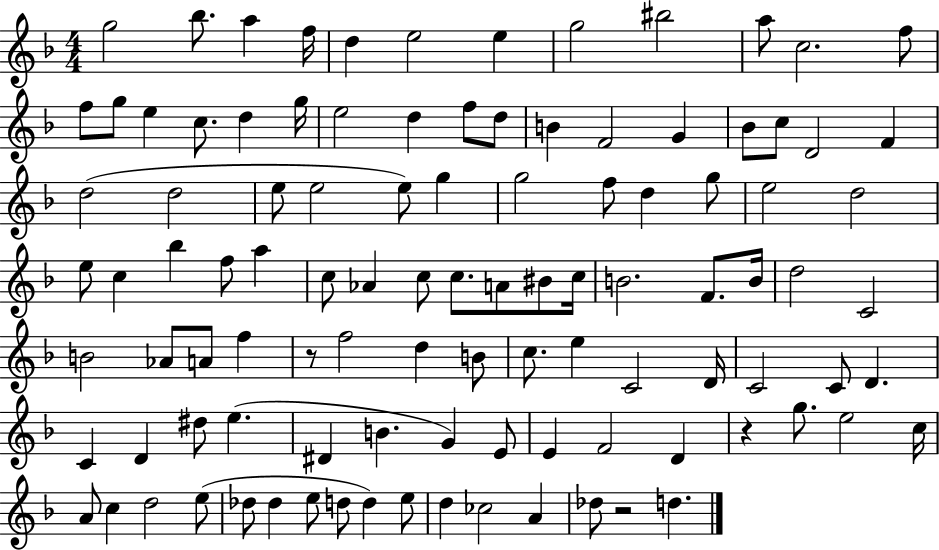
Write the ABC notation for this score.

X:1
T:
M:4/4
L:1/8
K:F
g4 b3/2 a2 f/2 | d2 e4 e2 | g4 ^b4 | a c6 f |
f g e2 c3/2 d2 g/2 | e4 d2 f d | =B2 F4 G2 | B c D4 F2 |
(d4 d4 | e e4 e) g2 | g4 f d2 g | e4 d4 |
e c2 b2 f a2 | c _A2 c c3/2 =A ^B c/2 | =B6 F3/2 =B/2 | d4 C4 |
=B4 _A =A f2 | z f4 d2 =B | c3/2 e2 C4 D/2 | C4 C D3 |
C2 D2 ^d (e3 | ^D2 =B3 G2) E | E2 F4 D2 | z2 g3/2 e4 c/2 |
A c2 d4 (e | _d _d2 e =d =d2) e | d2 _c4 A2 | _d z4 =d3 |]